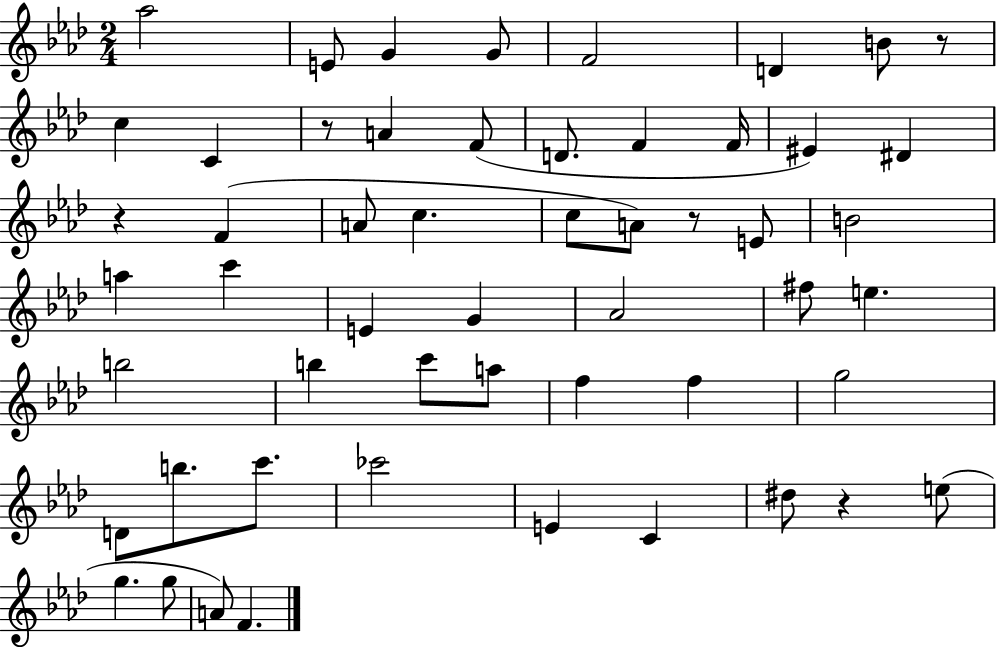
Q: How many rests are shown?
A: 5